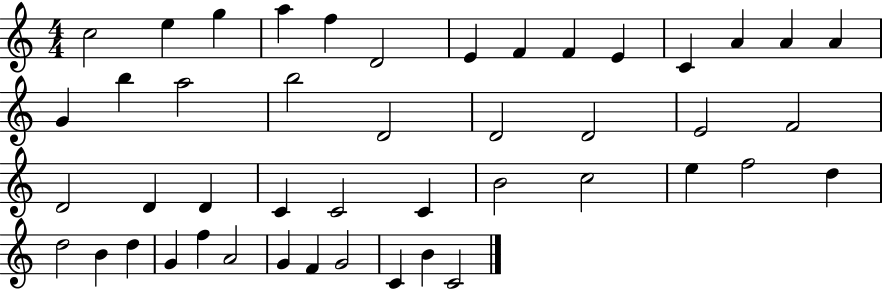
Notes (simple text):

C5/h E5/q G5/q A5/q F5/q D4/h E4/q F4/q F4/q E4/q C4/q A4/q A4/q A4/q G4/q B5/q A5/h B5/h D4/h D4/h D4/h E4/h F4/h D4/h D4/q D4/q C4/q C4/h C4/q B4/h C5/h E5/q F5/h D5/q D5/h B4/q D5/q G4/q F5/q A4/h G4/q F4/q G4/h C4/q B4/q C4/h